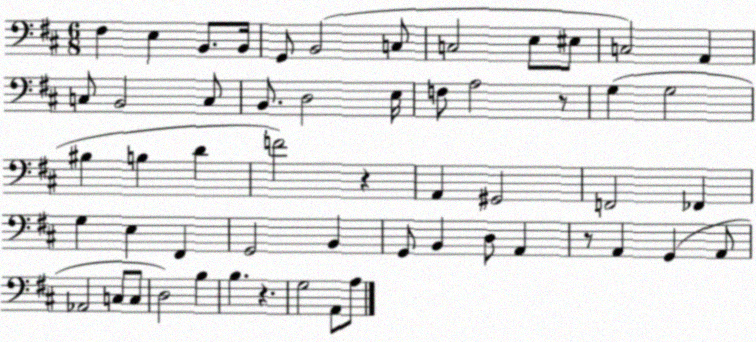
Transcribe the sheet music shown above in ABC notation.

X:1
T:
M:6/8
L:1/8
K:D clef=bass
F,2 E,2 B,,3/2 B,,/2 | G,, (B,,4 =C, | =C,4 E, ^E, | =C,4) A,,2 |
=C, B,,4 =C, | B,,3/2 D,4 E,/2 | =F, A,4 z | (G,2 G,4 |
^B,2 =B,2 D2 | =F4) z2 | A,,2 ^G,,4 | =F,,4 _F,,2 |
G,2 E,2 F,,2 | G,,4 B,,2 | G,, B,,2 D, A,,2 | z A,,2 (G,,2 A,, |
_A,,4 =C, =C, | D,4) B,2 | B,3 z3 | G,4 A,, A, |]